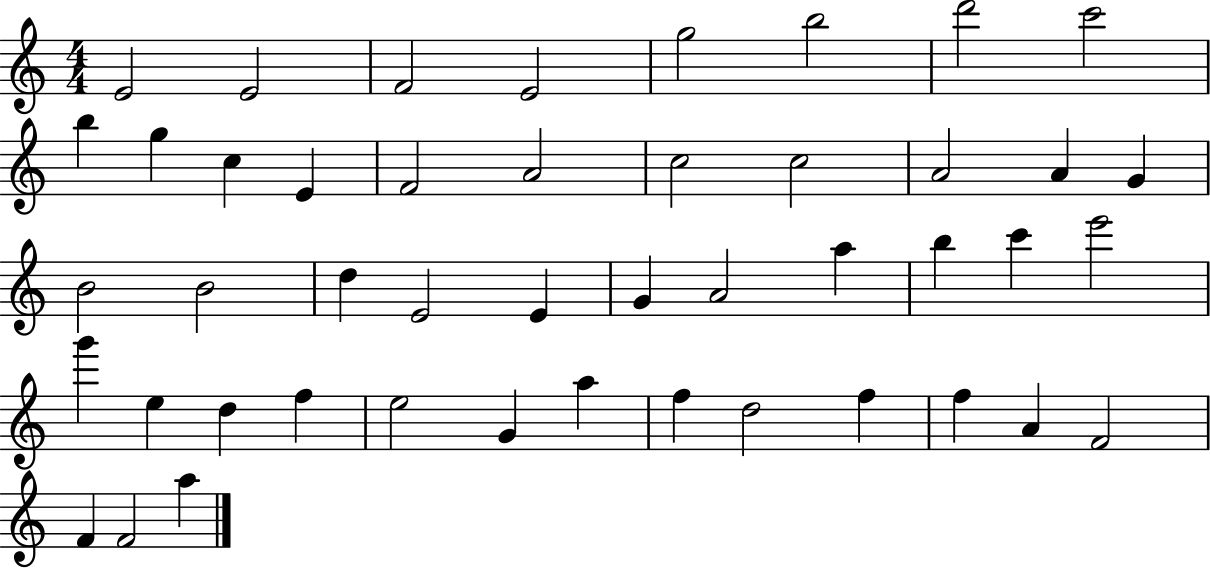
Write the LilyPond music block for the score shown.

{
  \clef treble
  \numericTimeSignature
  \time 4/4
  \key c \major
  e'2 e'2 | f'2 e'2 | g''2 b''2 | d'''2 c'''2 | \break b''4 g''4 c''4 e'4 | f'2 a'2 | c''2 c''2 | a'2 a'4 g'4 | \break b'2 b'2 | d''4 e'2 e'4 | g'4 a'2 a''4 | b''4 c'''4 e'''2 | \break g'''4 e''4 d''4 f''4 | e''2 g'4 a''4 | f''4 d''2 f''4 | f''4 a'4 f'2 | \break f'4 f'2 a''4 | \bar "|."
}